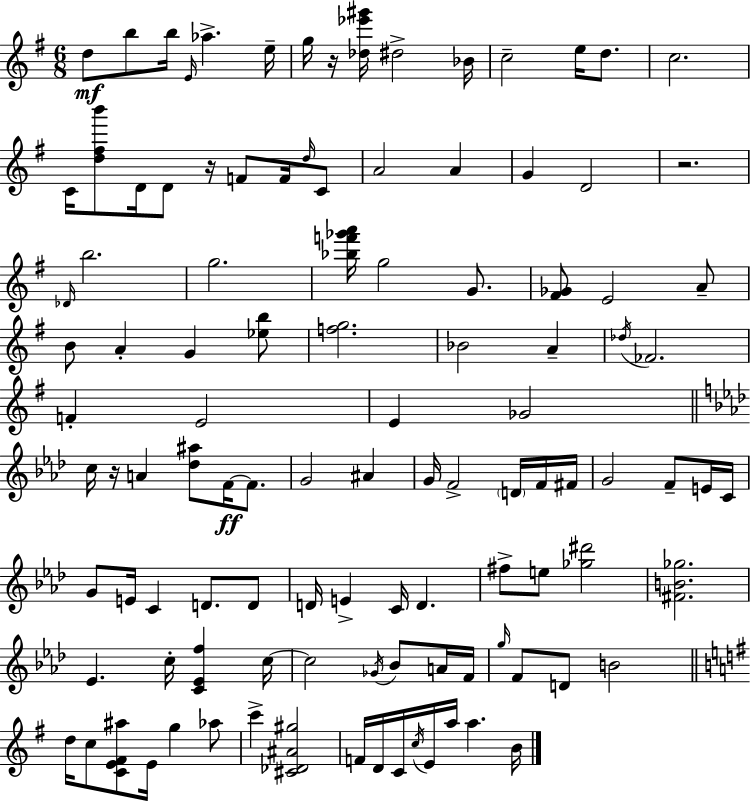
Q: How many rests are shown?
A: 4